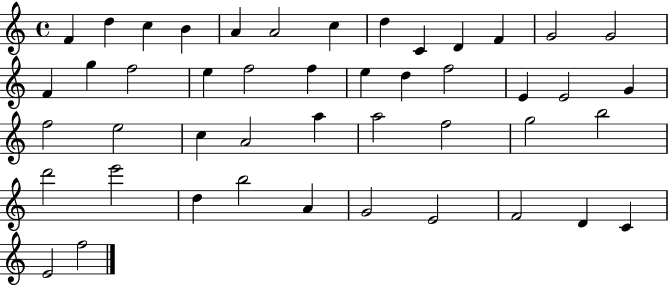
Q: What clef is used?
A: treble